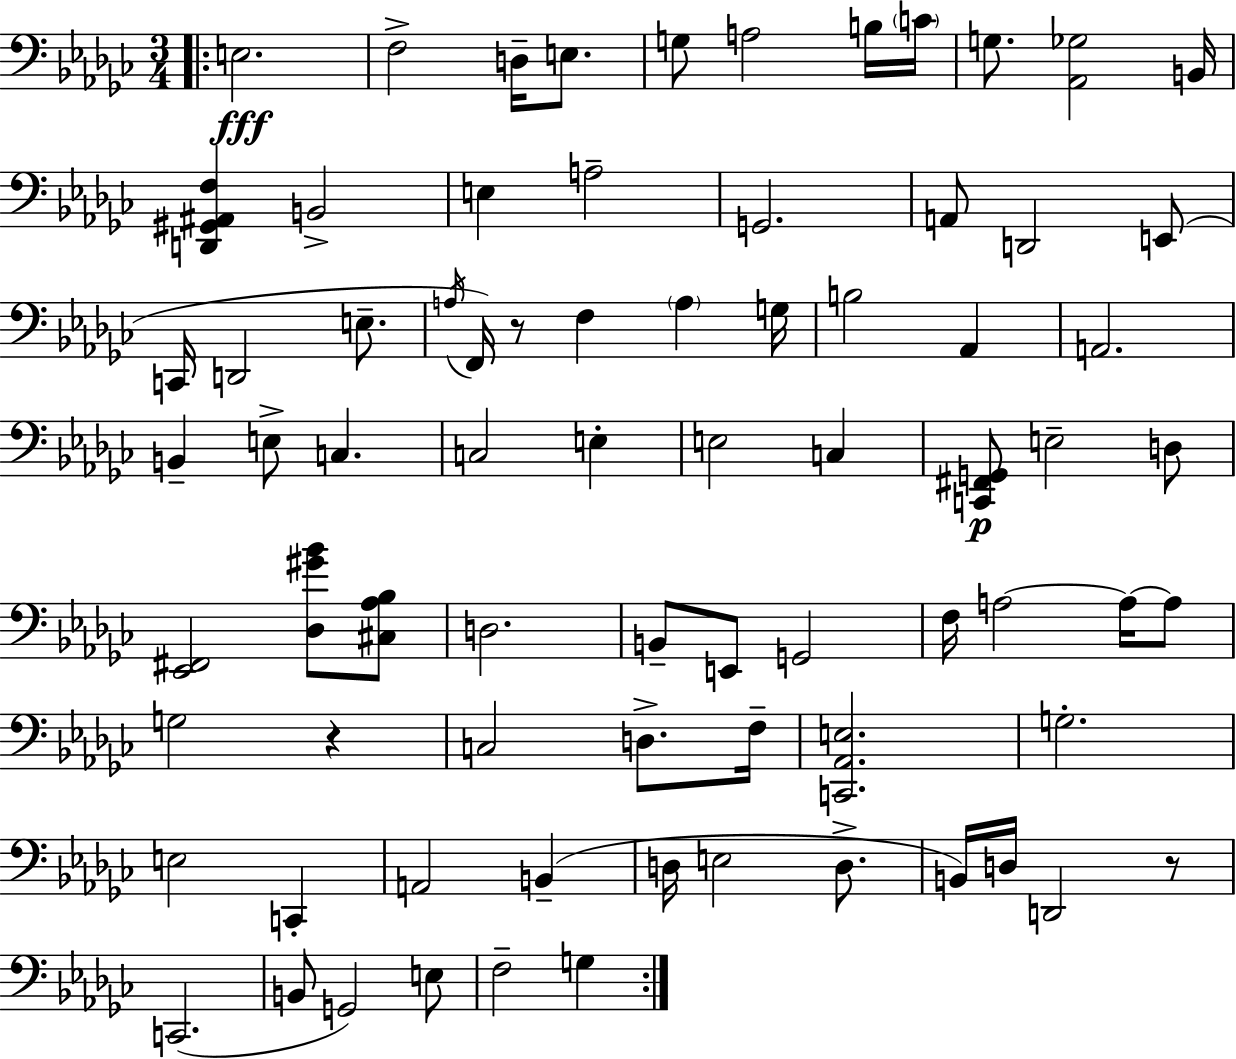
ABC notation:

X:1
T:
M:3/4
L:1/8
K:Ebm clef=bass
|: !fff!=E,6 | !accent!F,4 !tenuto!=D,/2 =E,3/2 | =G, =A,4 =B,/2 =C/2 | =G,3/2 [A,,_G,]4 =B,,/2 |
[=D,,^G,,^A,,F,]2 !accent!=B,,4 | =E,2 !tenuto!=A,4 | =G,,6 | =A,, =D,,4 (=E,, |
=C,,/2 =D,,4 !tenuto!=E,3/2 | {/=A,/2} F,,/2) z F,2 =A,2 =G,/2 | =B,4 A,,2 | =A,,6 |
!tenuto!=B,,2 !accent!=E, =C,3 | =C,4 .=E,2 | =E,4 =C,2 | !p![=C,,^F,,=G,,] !tenuto!=E,4 =D, |
[E,,^F,,]4 [D,^GB] [^C,A,B,] | =D,6 | !tenuto!=B,, =E,, =G,,4 | F,/2 =A,4- =A,/2- =A, |
=G,4 z2 | =C,4 !accent!=D,3/2 !tenuto!F,/2 | [=C,,A,,=E,]6 | .=G,6 |
=E,4 .=C,,2 | =A,,4 (!tenuto!=B,,2 | =D,/2 =E,4 !accent!=D,3/2 | =B,,/2) =D,/2 =D,,4 z |
(=C,,6 | =B,, =G,,4) =E, | !tenuto!F,4 =G,2 :|